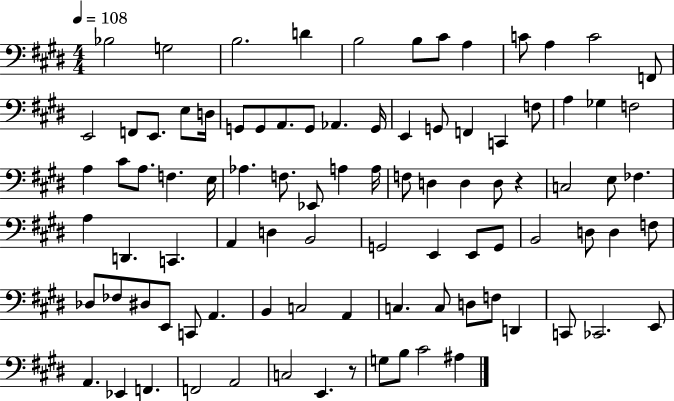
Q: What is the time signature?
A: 4/4